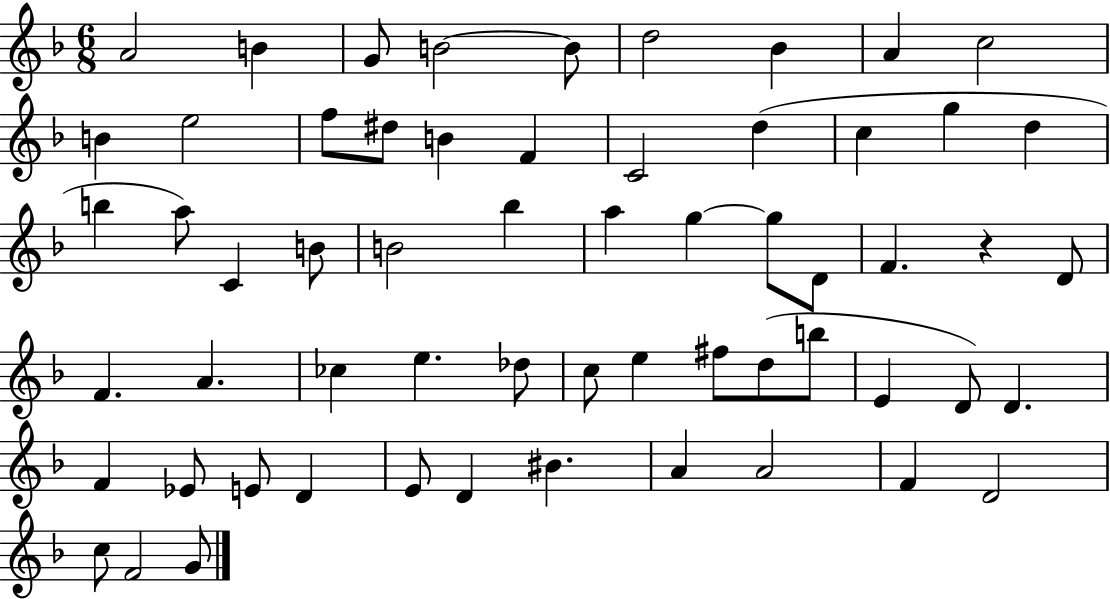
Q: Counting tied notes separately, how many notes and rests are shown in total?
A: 60